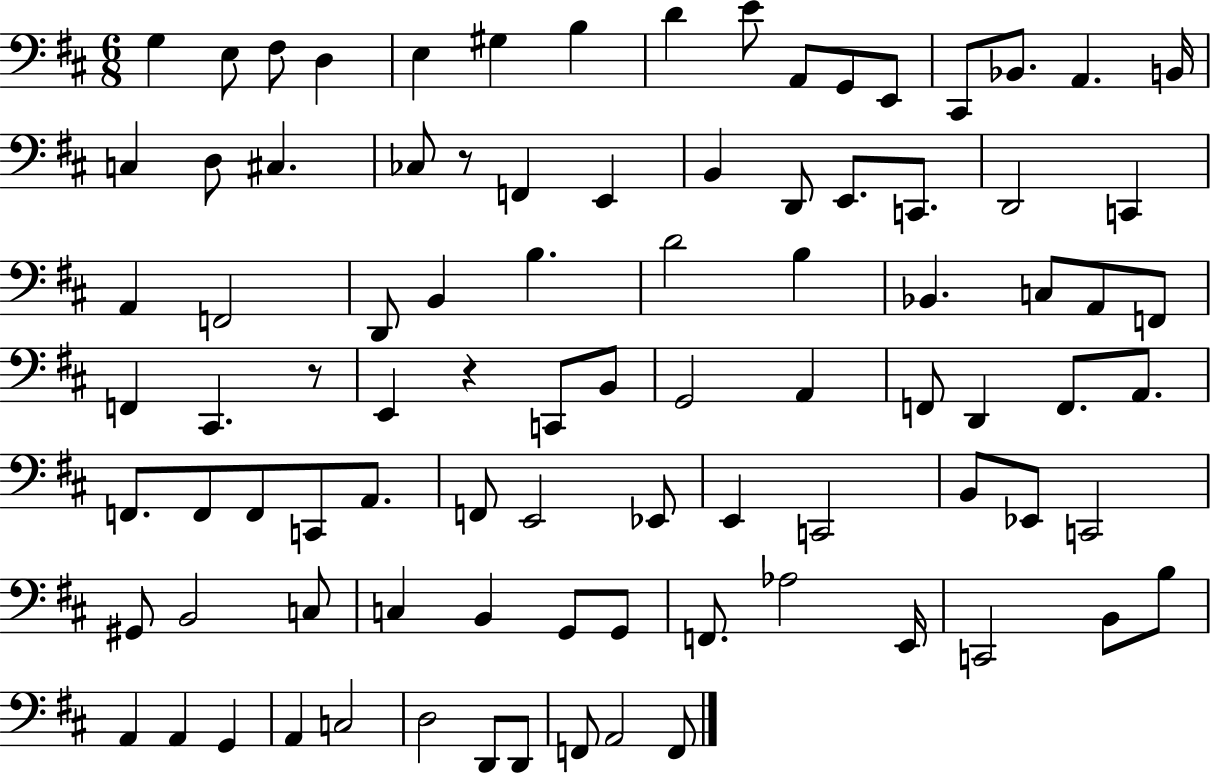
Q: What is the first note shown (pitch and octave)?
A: G3